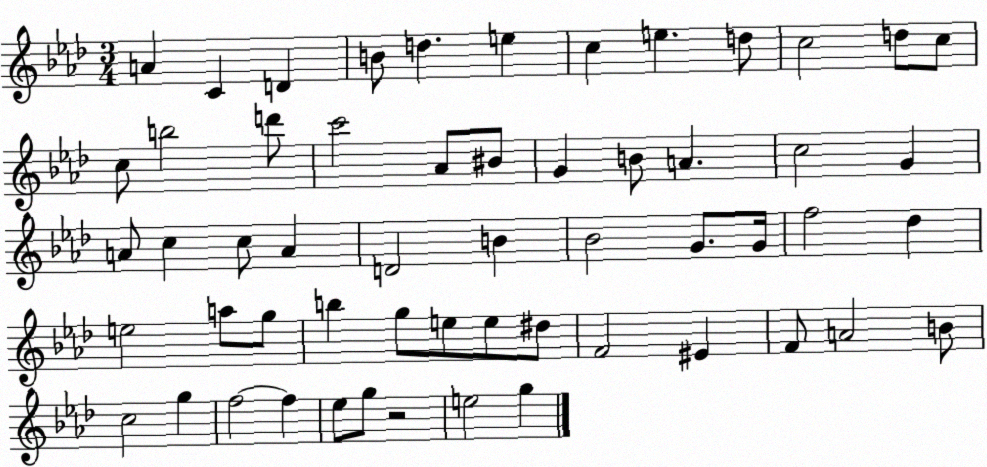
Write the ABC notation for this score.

X:1
T:
M:3/4
L:1/8
K:Ab
=A2 C2 =D2 | =B =d3 =e2 | c2 =e3 =d | c4 =d c |
c =b4 =d' | c'4 A ^B | G2 =B =A3 | c4 G2 |
=A c2 c =A2 | =D4 =B2 | B4 G3/2 G/2 | f4 d2 |
=e4 =a g | =b2 g =e =e ^d | F4 ^E2 | F =A4 =B |
c4 g2 | f4- f2 | e g z4 | =e4 g2 |]